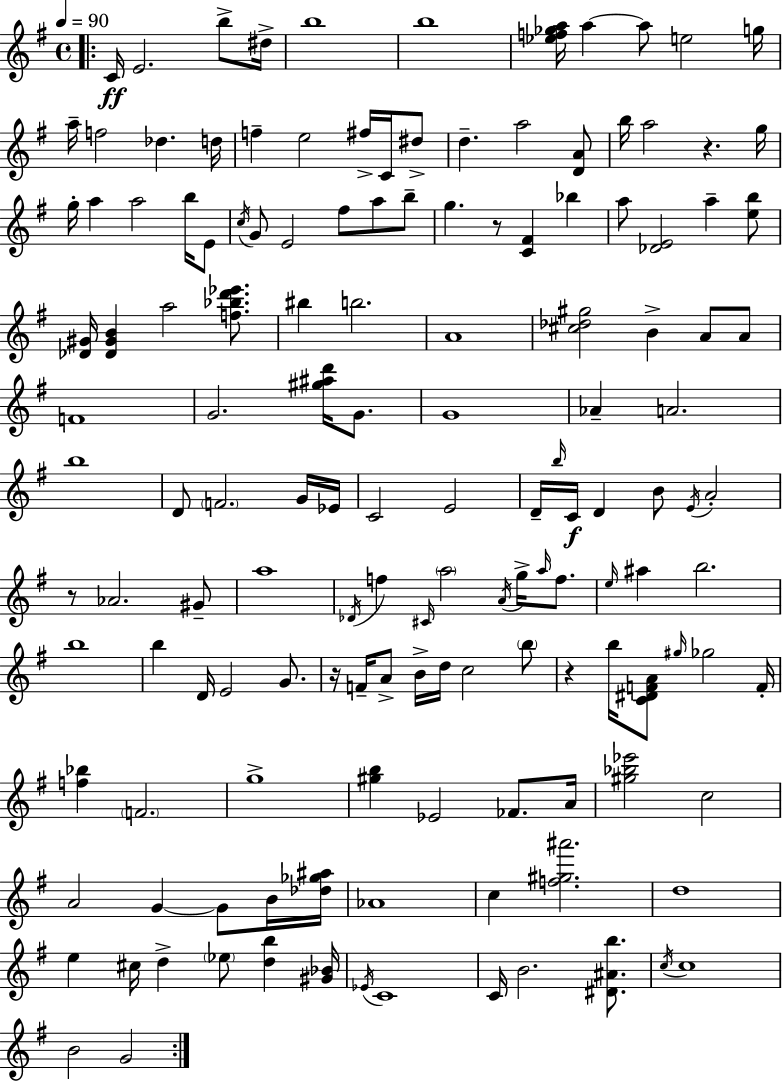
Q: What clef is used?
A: treble